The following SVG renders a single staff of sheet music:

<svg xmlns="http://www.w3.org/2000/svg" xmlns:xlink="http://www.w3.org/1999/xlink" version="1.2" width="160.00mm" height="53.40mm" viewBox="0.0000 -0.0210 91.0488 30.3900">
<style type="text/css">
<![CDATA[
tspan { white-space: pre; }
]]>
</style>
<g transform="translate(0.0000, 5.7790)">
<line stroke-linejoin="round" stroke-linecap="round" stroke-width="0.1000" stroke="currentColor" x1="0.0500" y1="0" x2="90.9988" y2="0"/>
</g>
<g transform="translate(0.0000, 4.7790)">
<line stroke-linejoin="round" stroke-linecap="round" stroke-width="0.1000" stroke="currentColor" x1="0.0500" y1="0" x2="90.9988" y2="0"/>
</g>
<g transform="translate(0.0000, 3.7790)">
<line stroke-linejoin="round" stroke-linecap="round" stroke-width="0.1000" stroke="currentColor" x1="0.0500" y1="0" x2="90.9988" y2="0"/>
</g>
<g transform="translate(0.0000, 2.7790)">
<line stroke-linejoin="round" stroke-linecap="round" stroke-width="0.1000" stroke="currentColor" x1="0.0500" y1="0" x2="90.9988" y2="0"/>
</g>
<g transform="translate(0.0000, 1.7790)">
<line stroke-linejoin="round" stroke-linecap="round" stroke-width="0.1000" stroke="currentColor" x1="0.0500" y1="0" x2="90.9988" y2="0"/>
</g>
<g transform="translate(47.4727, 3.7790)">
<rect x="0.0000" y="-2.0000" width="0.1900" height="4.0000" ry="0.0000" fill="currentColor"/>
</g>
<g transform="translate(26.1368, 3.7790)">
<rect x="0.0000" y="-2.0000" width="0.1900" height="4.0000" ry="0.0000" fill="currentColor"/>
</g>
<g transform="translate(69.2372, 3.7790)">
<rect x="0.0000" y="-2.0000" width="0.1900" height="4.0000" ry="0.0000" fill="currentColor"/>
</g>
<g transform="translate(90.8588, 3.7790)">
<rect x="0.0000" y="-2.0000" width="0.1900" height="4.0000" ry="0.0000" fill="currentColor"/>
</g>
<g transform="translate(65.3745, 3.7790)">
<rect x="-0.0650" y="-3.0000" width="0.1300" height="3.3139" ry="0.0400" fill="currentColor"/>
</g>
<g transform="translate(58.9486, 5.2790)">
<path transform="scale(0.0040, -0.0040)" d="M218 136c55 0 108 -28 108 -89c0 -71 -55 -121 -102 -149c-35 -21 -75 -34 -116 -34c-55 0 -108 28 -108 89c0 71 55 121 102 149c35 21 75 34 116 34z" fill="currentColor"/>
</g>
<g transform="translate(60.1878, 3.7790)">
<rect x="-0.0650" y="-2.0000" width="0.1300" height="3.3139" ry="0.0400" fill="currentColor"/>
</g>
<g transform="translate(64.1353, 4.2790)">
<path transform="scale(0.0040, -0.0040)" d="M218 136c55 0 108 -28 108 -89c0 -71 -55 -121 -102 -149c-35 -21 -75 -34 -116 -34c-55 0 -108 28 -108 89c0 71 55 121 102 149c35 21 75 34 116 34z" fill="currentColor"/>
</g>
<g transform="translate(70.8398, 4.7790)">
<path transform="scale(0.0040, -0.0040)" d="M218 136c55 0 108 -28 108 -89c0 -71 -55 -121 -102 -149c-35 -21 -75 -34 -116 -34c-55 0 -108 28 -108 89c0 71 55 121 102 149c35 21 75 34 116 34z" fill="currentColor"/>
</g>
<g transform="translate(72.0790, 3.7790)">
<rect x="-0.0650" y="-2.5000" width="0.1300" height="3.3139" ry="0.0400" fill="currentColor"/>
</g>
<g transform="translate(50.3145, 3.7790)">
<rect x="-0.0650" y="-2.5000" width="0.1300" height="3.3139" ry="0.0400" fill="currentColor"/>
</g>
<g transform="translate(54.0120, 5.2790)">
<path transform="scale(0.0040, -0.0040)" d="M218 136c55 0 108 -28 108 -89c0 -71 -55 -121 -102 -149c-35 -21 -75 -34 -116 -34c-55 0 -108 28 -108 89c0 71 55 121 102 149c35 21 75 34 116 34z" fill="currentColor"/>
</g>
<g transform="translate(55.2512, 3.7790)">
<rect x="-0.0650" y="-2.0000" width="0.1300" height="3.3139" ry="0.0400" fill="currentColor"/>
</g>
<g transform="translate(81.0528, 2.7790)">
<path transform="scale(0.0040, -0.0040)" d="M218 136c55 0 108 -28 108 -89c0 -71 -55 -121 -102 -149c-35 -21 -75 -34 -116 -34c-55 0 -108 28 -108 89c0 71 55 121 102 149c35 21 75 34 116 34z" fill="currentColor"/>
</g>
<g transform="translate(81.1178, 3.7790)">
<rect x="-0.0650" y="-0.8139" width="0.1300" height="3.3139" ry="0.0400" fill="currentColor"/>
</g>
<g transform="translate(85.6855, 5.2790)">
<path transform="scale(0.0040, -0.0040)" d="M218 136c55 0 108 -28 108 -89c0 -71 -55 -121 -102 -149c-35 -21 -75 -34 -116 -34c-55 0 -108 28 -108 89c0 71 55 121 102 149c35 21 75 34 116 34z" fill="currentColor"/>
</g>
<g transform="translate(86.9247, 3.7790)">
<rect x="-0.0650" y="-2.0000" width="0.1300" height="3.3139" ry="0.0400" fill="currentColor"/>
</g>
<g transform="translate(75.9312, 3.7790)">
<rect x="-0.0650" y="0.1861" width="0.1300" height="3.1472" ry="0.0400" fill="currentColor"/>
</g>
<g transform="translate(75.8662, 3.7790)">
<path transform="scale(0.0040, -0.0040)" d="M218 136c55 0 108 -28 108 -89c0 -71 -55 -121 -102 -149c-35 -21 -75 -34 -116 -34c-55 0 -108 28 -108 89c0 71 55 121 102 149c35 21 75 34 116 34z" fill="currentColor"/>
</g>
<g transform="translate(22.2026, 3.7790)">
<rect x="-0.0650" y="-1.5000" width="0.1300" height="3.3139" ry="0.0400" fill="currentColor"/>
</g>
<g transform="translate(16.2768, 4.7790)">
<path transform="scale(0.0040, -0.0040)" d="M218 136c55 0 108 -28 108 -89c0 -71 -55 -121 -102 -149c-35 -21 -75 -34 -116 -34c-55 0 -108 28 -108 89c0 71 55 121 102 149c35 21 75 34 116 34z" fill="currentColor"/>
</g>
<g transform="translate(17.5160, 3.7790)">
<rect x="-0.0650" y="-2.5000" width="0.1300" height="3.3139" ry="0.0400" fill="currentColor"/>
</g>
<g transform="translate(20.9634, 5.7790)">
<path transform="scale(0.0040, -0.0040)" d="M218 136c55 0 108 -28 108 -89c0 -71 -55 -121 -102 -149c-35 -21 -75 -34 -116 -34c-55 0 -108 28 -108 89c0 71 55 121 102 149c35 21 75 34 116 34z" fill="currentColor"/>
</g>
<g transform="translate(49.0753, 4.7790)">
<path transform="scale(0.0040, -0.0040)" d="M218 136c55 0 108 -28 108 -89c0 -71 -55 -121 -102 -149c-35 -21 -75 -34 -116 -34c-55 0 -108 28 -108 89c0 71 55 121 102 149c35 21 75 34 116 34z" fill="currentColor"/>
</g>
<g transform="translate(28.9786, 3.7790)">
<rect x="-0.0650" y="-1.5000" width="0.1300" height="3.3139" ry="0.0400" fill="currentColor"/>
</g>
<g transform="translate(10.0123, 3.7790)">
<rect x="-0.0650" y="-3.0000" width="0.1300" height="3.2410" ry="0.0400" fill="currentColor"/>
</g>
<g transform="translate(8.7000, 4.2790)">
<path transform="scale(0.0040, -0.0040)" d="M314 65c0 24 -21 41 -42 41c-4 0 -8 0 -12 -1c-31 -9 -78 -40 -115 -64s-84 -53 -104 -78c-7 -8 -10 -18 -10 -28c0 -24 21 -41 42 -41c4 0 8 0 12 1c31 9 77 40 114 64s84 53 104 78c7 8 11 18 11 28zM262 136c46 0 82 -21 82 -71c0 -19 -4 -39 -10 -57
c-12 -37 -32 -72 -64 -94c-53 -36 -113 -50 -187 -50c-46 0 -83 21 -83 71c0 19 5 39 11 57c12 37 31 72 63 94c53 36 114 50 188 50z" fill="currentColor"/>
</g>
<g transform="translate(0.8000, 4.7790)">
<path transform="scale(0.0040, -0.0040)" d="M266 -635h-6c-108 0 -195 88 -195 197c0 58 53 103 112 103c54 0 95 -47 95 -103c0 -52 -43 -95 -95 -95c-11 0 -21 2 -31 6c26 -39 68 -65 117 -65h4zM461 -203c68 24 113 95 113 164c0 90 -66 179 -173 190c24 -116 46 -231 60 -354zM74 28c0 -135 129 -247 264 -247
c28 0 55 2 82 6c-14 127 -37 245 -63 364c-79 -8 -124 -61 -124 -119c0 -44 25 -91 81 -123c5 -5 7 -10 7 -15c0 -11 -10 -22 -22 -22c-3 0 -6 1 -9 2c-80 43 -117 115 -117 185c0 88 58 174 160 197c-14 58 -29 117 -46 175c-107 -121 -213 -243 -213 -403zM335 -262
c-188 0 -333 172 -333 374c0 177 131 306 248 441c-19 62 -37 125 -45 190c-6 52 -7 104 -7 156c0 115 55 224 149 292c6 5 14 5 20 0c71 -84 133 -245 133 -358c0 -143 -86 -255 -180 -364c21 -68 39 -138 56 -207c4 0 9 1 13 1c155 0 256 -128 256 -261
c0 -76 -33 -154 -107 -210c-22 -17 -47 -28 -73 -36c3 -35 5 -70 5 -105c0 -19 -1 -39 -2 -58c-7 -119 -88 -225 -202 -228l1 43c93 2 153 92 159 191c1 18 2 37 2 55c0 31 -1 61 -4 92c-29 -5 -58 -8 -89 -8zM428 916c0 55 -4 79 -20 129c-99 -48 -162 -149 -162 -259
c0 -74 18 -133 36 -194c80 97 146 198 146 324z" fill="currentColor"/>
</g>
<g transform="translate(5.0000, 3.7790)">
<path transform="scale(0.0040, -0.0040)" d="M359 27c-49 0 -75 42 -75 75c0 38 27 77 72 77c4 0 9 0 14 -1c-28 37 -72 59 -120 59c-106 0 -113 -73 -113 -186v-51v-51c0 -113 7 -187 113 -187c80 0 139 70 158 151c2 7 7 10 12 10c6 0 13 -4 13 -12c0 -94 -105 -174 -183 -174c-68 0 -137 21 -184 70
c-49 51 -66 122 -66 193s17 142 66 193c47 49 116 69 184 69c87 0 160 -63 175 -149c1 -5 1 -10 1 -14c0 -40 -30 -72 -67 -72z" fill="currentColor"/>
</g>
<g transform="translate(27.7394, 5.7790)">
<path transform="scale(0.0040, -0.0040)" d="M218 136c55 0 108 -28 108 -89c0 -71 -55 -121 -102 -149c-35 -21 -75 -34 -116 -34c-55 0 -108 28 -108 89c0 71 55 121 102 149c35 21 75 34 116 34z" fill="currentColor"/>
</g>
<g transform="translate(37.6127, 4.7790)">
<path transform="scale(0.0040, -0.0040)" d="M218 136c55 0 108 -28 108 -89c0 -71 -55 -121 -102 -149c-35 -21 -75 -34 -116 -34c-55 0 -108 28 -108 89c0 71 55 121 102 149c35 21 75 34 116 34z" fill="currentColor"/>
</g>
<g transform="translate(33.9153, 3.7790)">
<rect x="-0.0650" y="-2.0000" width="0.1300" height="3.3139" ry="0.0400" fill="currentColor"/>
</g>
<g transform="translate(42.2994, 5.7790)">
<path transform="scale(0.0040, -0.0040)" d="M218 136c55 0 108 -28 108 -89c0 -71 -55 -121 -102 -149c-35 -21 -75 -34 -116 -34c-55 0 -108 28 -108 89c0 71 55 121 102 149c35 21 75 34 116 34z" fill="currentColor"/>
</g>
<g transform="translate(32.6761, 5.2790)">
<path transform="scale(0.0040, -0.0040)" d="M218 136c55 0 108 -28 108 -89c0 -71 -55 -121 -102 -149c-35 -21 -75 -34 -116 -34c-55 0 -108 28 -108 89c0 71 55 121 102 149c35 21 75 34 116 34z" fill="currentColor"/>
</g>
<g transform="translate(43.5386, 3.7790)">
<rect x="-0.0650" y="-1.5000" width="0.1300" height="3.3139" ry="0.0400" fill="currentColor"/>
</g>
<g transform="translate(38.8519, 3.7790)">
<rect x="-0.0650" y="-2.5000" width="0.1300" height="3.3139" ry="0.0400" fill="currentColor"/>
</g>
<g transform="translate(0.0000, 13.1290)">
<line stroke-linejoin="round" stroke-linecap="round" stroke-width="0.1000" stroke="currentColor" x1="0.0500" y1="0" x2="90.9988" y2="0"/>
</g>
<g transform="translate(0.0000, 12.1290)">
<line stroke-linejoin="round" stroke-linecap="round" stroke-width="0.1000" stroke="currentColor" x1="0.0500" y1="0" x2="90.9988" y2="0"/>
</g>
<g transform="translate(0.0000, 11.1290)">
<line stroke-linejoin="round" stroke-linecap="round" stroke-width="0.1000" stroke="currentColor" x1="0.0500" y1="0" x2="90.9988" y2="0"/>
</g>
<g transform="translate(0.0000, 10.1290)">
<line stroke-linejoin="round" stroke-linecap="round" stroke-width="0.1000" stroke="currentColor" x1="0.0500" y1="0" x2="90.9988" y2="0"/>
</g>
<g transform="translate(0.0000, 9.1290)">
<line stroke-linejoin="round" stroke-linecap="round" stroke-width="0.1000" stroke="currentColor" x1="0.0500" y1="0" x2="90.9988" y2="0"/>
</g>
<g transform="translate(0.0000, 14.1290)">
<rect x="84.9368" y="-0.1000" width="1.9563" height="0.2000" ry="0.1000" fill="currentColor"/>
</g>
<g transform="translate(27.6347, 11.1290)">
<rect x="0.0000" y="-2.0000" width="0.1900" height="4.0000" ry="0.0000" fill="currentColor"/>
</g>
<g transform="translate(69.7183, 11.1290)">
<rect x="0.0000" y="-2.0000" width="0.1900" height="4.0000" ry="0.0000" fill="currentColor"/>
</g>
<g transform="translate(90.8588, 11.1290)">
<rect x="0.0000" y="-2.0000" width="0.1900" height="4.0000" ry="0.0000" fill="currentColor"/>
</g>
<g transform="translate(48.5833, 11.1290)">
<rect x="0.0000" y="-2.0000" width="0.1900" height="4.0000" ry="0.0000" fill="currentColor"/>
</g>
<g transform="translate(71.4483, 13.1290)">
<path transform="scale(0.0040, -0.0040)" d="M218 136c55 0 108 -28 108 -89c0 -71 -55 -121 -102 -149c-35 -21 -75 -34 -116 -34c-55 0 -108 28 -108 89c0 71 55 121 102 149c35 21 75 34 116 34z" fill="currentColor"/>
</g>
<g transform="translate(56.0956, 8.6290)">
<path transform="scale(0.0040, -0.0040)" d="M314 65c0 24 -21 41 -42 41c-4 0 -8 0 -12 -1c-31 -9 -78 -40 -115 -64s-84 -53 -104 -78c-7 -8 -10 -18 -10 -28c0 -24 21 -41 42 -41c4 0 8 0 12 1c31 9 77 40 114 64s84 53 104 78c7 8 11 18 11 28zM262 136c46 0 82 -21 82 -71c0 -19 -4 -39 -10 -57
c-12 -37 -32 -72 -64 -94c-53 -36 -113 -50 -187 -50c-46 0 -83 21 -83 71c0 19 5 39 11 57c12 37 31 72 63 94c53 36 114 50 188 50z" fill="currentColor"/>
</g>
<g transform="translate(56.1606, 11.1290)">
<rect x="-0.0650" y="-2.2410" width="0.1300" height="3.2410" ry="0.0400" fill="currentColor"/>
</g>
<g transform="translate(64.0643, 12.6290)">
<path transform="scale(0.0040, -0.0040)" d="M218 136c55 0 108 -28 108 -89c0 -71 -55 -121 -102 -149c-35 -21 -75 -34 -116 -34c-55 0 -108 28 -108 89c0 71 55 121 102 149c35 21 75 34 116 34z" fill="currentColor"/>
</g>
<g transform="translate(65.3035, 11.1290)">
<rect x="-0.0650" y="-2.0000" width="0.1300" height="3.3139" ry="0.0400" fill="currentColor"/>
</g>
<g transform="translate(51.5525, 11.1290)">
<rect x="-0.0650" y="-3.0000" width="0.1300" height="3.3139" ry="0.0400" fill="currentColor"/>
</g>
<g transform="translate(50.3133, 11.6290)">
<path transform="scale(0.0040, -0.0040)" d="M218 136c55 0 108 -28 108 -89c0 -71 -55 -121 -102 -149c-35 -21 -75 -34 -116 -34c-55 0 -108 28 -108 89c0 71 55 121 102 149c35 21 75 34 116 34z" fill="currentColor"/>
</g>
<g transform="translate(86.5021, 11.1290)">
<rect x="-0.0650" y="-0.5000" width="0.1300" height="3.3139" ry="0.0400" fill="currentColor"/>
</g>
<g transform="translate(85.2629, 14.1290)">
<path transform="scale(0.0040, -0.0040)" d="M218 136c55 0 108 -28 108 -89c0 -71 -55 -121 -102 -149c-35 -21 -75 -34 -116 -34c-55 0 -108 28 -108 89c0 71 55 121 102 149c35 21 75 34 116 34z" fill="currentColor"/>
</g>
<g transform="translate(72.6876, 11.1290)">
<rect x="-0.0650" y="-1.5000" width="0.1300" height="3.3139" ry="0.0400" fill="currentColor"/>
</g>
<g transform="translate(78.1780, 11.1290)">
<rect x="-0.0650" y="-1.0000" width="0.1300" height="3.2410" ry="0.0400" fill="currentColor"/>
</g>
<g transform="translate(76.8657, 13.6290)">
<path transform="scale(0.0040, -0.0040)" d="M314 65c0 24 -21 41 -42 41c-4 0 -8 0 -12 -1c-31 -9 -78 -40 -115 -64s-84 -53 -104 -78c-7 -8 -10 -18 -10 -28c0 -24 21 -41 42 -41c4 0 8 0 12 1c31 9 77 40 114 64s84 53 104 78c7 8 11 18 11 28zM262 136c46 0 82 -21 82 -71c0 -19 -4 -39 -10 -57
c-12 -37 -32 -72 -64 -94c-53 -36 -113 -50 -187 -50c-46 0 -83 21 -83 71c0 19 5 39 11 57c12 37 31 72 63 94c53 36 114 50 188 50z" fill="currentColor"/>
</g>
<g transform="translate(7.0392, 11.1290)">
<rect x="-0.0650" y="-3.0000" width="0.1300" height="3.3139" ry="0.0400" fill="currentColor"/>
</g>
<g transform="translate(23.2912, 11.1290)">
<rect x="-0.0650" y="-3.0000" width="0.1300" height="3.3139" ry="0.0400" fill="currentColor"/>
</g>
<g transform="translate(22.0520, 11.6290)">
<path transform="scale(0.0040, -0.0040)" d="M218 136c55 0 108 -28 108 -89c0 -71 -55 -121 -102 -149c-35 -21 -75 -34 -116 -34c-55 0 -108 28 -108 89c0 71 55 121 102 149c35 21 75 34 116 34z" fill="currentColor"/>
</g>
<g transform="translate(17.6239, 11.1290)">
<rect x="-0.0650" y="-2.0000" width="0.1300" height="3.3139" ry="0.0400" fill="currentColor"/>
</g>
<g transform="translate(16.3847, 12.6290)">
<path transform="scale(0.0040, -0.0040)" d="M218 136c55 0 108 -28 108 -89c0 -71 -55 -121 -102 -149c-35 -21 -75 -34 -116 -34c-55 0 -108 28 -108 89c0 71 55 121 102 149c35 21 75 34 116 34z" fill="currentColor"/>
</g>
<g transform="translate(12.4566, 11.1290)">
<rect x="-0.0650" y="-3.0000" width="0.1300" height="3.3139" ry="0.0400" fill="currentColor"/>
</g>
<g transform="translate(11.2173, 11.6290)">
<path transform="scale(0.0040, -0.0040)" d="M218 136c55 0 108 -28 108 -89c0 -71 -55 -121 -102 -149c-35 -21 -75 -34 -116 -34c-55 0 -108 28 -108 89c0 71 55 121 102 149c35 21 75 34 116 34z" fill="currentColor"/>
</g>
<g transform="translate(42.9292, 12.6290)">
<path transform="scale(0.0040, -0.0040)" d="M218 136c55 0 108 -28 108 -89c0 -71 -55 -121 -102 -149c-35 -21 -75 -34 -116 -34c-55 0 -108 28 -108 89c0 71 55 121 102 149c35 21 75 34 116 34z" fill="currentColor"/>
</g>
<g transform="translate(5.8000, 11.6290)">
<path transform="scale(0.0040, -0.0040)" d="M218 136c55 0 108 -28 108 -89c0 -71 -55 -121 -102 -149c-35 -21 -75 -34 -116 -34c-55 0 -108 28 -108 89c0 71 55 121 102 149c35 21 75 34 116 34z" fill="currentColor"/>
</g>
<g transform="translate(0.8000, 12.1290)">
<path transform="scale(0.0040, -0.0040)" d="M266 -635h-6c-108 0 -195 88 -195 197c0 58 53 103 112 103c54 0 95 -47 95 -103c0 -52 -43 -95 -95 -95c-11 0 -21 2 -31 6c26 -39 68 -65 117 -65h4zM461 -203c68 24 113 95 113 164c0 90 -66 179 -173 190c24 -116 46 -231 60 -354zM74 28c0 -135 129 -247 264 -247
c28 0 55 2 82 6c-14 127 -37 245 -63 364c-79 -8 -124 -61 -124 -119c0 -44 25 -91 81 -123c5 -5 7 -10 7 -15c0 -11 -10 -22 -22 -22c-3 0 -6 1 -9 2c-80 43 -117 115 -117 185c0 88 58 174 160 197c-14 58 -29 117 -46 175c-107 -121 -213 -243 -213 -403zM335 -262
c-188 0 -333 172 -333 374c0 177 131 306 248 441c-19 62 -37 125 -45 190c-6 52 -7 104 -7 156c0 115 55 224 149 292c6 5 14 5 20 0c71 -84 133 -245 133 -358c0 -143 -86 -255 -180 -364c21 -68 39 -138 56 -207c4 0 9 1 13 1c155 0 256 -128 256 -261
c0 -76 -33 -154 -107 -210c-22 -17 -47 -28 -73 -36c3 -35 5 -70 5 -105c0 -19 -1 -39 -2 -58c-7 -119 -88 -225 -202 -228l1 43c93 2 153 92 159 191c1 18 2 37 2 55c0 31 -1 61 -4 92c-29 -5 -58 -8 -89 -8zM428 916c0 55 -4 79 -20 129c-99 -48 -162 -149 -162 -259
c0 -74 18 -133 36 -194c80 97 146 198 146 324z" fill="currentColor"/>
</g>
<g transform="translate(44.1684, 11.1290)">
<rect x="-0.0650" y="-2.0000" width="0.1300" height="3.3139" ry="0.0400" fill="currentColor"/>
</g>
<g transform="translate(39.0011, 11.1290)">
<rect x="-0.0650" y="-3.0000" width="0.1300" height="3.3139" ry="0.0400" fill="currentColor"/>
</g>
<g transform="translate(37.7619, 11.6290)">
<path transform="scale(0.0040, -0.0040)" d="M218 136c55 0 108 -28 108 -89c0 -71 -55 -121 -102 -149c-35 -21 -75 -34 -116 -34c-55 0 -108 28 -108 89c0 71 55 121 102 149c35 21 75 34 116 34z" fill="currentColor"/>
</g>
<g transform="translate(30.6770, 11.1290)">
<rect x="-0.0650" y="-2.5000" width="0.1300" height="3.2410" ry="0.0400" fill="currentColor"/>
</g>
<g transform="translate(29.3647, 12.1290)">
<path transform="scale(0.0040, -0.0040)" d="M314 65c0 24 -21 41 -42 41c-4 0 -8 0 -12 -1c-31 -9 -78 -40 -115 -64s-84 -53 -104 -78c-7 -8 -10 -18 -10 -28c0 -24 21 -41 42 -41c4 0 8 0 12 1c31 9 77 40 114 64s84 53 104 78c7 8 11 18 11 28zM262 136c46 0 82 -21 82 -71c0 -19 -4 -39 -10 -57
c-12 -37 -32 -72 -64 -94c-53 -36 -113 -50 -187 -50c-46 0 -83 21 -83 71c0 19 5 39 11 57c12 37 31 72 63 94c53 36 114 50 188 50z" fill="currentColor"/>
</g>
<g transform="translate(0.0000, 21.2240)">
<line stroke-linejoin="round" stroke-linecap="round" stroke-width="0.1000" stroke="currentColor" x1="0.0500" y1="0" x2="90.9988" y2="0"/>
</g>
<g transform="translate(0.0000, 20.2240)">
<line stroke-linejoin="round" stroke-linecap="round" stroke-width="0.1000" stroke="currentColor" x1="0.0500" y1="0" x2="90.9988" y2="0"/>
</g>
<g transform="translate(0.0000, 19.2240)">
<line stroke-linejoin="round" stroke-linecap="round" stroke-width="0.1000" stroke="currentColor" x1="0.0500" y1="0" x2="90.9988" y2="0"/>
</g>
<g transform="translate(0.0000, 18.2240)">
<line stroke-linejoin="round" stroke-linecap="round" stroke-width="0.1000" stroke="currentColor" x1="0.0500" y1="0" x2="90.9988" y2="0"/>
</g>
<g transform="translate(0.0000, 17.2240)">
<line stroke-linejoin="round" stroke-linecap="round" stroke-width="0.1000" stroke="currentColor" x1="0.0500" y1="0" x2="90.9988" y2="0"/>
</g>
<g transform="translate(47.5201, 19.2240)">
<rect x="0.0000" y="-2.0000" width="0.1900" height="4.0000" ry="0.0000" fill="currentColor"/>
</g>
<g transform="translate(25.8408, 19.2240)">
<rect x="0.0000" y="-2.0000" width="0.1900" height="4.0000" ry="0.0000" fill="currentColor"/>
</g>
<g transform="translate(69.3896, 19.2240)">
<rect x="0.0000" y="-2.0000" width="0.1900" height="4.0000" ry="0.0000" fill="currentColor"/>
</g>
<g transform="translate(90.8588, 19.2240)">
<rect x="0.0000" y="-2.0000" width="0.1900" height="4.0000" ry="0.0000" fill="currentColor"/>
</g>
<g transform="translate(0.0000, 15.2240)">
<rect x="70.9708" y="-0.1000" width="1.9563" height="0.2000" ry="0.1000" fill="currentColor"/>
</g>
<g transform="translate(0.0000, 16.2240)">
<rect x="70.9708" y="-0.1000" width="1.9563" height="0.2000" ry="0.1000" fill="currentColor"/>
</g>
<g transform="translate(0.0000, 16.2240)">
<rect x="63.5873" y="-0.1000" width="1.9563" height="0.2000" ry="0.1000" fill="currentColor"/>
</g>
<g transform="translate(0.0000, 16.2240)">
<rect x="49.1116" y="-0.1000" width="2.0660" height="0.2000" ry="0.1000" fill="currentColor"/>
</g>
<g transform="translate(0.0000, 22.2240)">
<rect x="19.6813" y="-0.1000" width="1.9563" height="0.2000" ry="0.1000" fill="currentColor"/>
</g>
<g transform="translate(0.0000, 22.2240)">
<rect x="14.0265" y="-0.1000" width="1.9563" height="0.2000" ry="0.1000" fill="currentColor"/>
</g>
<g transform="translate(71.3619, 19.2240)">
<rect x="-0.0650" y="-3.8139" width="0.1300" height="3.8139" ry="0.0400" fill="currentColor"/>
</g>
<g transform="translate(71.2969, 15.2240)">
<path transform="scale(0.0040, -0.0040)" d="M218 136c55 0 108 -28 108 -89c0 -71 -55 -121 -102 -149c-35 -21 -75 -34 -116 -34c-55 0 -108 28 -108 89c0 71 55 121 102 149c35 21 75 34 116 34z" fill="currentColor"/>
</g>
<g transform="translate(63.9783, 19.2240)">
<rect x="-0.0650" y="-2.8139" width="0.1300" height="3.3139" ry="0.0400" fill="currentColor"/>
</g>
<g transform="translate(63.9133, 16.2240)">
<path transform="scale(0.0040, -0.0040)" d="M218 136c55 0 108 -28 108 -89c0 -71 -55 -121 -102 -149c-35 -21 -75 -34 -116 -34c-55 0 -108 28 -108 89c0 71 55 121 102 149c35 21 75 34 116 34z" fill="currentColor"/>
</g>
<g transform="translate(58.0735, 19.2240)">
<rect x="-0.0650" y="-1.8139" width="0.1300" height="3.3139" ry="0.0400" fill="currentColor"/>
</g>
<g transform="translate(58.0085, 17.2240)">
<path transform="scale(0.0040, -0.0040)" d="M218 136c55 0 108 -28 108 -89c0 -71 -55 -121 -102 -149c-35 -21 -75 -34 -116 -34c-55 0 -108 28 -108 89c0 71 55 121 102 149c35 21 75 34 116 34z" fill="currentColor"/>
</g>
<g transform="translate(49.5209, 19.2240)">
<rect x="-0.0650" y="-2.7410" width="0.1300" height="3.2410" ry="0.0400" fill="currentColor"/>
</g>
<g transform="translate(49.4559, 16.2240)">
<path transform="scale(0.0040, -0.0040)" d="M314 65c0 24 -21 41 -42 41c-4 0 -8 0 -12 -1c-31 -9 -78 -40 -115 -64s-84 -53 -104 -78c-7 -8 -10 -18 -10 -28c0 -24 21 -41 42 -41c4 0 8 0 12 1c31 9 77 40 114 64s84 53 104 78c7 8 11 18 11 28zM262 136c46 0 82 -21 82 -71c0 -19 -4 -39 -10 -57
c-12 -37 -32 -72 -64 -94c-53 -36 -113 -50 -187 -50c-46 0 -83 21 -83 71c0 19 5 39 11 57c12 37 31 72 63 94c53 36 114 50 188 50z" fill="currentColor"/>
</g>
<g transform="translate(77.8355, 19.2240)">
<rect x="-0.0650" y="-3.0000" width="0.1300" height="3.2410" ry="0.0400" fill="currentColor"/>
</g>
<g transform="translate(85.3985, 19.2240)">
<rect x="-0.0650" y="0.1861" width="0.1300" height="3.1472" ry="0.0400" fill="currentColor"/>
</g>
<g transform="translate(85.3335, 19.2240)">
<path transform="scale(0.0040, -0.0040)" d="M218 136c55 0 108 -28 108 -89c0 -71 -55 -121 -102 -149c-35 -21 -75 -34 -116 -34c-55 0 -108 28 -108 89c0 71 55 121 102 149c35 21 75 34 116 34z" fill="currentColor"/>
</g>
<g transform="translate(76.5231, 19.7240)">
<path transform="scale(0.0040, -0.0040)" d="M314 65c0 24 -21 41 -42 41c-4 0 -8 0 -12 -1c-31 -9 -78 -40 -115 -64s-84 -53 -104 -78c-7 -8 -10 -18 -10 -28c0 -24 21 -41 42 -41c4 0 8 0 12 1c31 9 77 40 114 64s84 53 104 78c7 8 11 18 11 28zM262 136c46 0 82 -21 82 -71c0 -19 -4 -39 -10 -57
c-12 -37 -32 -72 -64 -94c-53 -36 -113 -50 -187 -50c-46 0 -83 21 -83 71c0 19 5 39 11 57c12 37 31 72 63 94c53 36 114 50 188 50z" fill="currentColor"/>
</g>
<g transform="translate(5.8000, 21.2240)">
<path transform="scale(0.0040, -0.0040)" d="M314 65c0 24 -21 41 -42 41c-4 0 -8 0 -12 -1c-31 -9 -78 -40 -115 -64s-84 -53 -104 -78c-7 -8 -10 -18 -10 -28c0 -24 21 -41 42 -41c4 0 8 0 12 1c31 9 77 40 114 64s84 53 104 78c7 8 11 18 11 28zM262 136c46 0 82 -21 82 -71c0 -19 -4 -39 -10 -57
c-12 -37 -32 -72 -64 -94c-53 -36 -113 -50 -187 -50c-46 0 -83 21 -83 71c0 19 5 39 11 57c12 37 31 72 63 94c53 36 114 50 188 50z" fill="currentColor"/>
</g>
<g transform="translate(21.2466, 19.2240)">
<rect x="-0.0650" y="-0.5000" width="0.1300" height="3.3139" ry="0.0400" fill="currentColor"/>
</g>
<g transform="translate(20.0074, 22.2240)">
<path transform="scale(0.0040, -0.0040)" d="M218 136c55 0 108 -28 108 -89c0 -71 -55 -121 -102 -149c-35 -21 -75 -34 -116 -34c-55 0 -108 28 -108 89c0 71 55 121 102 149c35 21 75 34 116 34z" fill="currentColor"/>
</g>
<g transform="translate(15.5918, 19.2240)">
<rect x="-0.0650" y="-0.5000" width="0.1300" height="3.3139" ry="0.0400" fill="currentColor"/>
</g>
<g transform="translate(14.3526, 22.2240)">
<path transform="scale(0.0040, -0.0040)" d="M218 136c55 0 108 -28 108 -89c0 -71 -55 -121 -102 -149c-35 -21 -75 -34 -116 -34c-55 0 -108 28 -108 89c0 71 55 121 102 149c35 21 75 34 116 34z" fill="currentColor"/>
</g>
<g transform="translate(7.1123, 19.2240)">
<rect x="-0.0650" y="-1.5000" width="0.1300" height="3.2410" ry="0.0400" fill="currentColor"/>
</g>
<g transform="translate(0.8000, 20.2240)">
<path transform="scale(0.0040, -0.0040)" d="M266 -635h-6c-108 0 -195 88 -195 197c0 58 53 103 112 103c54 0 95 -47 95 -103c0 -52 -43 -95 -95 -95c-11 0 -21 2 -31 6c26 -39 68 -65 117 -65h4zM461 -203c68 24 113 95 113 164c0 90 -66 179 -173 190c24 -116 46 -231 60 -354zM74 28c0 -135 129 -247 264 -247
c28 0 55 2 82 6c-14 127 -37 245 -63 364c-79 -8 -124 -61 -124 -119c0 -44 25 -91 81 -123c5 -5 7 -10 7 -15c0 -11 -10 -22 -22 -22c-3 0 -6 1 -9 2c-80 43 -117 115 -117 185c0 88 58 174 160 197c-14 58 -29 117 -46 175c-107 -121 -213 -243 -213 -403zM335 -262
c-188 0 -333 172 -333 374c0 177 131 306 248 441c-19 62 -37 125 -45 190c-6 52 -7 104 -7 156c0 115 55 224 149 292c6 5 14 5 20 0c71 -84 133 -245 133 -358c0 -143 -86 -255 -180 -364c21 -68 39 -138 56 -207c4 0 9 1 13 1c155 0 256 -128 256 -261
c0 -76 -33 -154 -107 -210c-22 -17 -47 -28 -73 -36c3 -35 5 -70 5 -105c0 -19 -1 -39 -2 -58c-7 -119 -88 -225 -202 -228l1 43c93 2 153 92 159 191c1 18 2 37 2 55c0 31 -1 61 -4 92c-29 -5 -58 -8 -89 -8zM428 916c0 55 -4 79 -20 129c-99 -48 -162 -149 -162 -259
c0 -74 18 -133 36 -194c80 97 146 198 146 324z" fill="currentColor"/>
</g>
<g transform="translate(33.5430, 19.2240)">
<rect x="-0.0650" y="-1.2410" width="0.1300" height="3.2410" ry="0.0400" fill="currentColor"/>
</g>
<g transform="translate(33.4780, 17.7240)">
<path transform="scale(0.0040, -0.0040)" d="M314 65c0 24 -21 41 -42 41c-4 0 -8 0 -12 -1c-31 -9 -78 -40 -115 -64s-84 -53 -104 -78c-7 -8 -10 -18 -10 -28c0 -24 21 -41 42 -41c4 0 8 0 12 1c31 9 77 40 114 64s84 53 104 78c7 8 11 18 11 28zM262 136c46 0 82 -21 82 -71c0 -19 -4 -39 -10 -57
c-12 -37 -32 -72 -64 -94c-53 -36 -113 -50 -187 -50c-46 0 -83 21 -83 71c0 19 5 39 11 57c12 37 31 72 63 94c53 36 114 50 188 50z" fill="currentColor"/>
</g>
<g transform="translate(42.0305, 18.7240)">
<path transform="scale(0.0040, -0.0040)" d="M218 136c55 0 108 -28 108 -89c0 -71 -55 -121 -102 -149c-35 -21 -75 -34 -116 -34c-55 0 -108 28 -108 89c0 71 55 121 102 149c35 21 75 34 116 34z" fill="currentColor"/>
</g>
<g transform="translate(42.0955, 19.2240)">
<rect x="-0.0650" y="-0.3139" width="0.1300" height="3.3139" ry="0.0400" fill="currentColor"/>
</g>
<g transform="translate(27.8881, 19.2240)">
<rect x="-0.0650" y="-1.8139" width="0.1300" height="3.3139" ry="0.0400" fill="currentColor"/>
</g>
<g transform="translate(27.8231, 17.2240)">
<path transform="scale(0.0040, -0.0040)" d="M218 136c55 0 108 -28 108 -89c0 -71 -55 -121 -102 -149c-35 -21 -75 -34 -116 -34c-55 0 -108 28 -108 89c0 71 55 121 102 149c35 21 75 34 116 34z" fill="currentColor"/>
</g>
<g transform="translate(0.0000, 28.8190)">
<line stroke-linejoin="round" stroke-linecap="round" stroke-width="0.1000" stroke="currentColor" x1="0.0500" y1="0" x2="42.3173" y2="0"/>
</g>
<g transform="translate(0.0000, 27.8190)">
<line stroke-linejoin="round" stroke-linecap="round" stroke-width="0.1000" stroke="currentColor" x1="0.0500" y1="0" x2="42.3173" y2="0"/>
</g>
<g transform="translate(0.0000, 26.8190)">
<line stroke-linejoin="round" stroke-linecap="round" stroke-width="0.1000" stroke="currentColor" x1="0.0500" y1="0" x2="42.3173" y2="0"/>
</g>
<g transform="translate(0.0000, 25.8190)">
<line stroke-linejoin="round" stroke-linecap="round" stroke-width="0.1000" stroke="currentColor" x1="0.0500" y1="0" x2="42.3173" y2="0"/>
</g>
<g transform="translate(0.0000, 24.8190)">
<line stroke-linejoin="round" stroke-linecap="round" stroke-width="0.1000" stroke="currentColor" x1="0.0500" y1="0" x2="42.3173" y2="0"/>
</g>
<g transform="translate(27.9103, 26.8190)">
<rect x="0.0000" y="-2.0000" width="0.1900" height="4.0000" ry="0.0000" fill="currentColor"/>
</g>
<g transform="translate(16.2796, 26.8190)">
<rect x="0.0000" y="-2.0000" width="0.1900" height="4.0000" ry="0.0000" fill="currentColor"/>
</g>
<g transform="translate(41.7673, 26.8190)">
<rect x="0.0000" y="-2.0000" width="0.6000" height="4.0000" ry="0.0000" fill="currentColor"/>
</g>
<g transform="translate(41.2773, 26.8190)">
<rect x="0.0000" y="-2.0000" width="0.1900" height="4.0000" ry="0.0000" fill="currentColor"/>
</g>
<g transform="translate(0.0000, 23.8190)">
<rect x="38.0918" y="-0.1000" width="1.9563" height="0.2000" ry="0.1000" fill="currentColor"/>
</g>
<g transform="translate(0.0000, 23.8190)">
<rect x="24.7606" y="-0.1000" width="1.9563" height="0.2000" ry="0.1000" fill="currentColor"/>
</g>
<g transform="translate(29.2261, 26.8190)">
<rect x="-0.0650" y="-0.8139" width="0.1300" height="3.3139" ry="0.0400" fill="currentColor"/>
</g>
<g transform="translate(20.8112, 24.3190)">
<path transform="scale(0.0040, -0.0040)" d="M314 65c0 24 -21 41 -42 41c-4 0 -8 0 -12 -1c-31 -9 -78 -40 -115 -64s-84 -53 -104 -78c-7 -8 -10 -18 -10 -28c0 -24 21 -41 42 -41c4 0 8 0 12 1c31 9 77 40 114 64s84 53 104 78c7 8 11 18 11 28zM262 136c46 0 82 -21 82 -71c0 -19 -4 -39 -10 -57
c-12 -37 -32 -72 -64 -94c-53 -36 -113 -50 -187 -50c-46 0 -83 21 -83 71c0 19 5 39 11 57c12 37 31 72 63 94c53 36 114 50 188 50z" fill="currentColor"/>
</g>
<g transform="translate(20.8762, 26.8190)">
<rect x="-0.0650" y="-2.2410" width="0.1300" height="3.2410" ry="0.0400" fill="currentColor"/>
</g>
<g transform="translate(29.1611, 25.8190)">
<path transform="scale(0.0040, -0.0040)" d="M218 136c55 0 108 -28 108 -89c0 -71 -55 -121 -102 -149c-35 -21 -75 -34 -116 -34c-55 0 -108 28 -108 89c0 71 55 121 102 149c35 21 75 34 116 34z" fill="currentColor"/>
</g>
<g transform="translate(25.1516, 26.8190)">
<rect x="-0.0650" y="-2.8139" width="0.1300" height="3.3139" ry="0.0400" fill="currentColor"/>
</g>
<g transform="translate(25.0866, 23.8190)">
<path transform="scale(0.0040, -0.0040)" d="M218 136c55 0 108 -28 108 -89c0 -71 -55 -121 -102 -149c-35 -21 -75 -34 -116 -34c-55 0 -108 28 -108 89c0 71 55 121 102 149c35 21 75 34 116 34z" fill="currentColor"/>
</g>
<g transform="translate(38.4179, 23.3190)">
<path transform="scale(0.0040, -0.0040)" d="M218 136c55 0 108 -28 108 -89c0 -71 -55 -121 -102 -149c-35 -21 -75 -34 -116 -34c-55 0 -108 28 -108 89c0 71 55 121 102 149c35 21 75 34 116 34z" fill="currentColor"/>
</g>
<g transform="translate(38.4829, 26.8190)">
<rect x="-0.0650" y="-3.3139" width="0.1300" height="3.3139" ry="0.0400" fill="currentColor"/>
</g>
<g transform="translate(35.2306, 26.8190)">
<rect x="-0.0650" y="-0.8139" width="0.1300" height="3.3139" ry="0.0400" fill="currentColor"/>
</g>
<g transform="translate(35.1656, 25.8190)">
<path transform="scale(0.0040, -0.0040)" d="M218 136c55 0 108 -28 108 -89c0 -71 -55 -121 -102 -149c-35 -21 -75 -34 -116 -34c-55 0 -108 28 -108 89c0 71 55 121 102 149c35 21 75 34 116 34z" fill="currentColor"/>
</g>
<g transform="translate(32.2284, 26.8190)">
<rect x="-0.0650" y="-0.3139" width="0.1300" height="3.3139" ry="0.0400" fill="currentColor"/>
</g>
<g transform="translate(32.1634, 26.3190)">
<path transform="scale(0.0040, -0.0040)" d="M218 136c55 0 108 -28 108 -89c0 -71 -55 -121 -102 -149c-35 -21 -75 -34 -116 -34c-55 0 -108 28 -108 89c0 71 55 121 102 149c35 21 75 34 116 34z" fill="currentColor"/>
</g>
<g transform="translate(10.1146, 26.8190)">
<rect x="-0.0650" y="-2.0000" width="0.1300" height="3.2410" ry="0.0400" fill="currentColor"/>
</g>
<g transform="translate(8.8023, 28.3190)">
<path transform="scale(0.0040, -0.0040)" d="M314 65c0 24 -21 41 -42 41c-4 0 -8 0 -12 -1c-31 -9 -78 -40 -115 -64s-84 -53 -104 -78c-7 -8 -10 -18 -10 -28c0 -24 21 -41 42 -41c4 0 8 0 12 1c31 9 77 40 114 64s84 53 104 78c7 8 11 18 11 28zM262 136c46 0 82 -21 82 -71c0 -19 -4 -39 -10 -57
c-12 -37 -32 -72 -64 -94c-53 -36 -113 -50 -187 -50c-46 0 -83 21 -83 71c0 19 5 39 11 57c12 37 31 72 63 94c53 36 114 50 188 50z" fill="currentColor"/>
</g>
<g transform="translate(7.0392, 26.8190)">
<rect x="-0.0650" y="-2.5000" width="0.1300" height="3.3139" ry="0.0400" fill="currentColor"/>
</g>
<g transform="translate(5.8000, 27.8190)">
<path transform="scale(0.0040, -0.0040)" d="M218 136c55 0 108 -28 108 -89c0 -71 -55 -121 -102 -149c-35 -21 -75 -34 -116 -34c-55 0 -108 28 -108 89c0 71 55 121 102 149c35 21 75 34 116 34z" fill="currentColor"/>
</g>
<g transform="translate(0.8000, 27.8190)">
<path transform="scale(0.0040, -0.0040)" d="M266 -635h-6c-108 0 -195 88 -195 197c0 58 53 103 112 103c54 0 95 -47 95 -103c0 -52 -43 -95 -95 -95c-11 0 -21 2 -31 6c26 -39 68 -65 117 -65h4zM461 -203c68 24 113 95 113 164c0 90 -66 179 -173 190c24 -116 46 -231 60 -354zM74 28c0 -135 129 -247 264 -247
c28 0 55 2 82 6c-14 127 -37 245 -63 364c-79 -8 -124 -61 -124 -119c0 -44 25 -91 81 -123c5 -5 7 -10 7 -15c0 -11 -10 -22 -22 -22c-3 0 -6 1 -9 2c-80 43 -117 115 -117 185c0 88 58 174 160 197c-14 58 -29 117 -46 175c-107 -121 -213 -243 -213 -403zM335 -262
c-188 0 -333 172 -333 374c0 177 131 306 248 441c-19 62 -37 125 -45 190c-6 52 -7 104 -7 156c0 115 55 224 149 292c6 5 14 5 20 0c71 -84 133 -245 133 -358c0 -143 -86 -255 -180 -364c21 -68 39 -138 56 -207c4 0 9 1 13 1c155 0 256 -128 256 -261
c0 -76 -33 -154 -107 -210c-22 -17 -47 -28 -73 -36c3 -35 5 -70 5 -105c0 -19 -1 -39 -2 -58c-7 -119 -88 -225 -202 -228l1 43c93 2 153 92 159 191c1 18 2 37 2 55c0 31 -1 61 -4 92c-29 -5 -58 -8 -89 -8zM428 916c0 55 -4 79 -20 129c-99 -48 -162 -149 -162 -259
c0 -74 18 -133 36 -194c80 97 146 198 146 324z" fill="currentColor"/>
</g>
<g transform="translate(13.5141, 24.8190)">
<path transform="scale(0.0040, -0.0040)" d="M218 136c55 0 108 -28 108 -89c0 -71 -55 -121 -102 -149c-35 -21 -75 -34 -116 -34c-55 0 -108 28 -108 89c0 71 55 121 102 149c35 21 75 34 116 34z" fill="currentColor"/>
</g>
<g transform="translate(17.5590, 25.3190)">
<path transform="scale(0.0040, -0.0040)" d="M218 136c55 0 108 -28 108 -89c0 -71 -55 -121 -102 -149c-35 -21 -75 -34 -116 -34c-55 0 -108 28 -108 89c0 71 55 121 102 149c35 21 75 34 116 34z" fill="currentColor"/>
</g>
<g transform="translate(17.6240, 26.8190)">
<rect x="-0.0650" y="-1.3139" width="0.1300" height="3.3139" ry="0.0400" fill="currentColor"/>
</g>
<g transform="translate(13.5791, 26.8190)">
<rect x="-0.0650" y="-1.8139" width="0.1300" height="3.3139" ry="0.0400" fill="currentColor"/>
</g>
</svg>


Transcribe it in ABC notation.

X:1
T:
M:C
L:1/8
K:C
A4 G2 E2 | E2 F2 G2 E2 | G2 F2 F2 A2 | G2 B2 d2 F2 |
A2 A2 F2 A2 | G4 A2 F2 | A2 g4 F2 | E2 D4 C2 |
E4 C2 C2 | f2 e4 c2 | a4 f2 a2 | c'2 A4 B2 |
G2 F4 f2 | e2 g4 a2 | d2 c2 d2 b2 |]